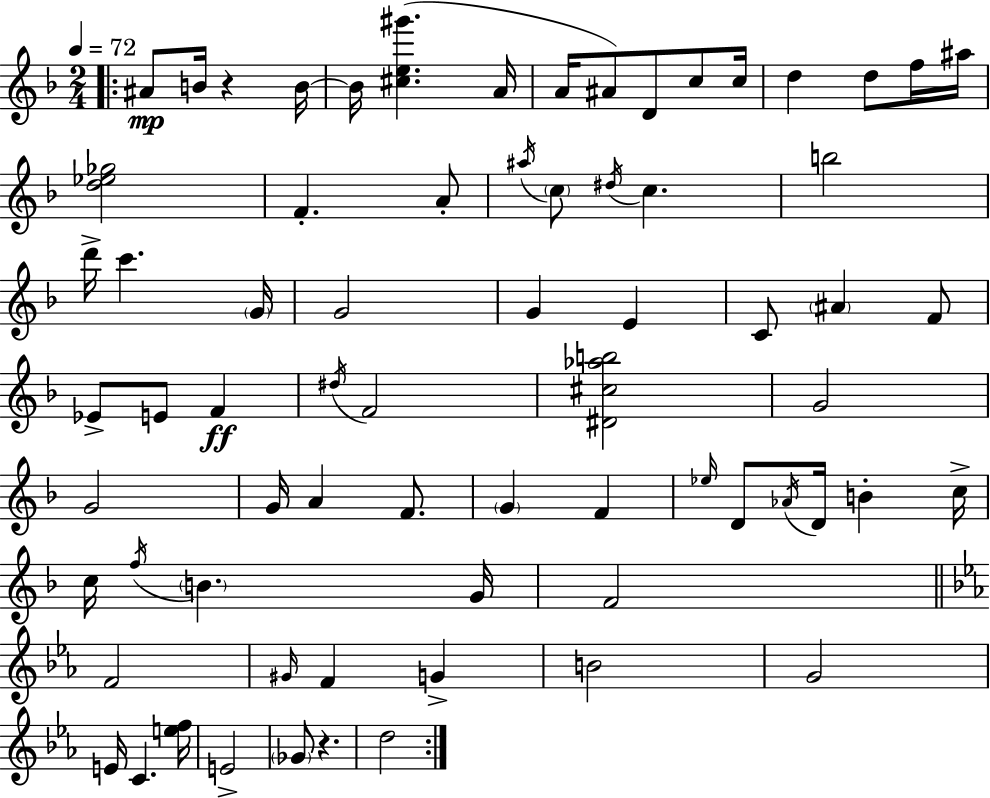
X:1
T:
M:2/4
L:1/8
Q:1/4=72
K:Dm
|: !mp!^A =B/2 z2 =B/2- | =B/2 ([^ce^g']3 A/2 | A/2 ^A) D c c/2 | d2 d f/2 ^a/2 |
[d_e_g]4 | .F3 .A | {/^a/2} c {/^d/2} c3 | =b4 |
!accent!d'/2 c'3 G/2 | G4 | G2 E2 | C ^A2 F |
!accent!_E =E !ff!F2 | {/^d/2} F4 | [^D^c_a=b]4 | G4 |
G4 | G/2 A2 F3/2 | G2 F2 | {_e/2} D {/_A/2} D/2 .=B2 !accent!c/2 |
c/2 {/f/2} =B3 G/2 | F4 ||
K:Eb
F4 | {^G/2} F2 !accent!=G2 | =B4 | G4 |
=E/2 C3 [=ef]/2 | !accent!=E4 | _G z3 | d4 :|